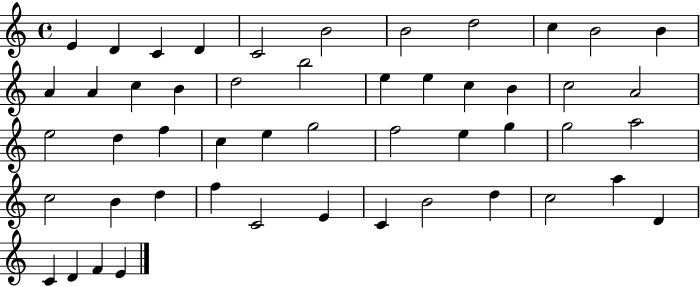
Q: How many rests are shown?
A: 0